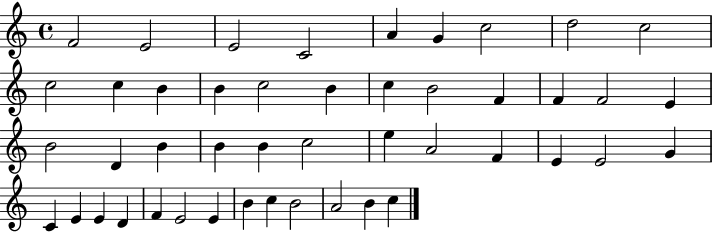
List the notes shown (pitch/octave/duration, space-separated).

F4/h E4/h E4/h C4/h A4/q G4/q C5/h D5/h C5/h C5/h C5/q B4/q B4/q C5/h B4/q C5/q B4/h F4/q F4/q F4/h E4/q B4/h D4/q B4/q B4/q B4/q C5/h E5/q A4/h F4/q E4/q E4/h G4/q C4/q E4/q E4/q D4/q F4/q E4/h E4/q B4/q C5/q B4/h A4/h B4/q C5/q